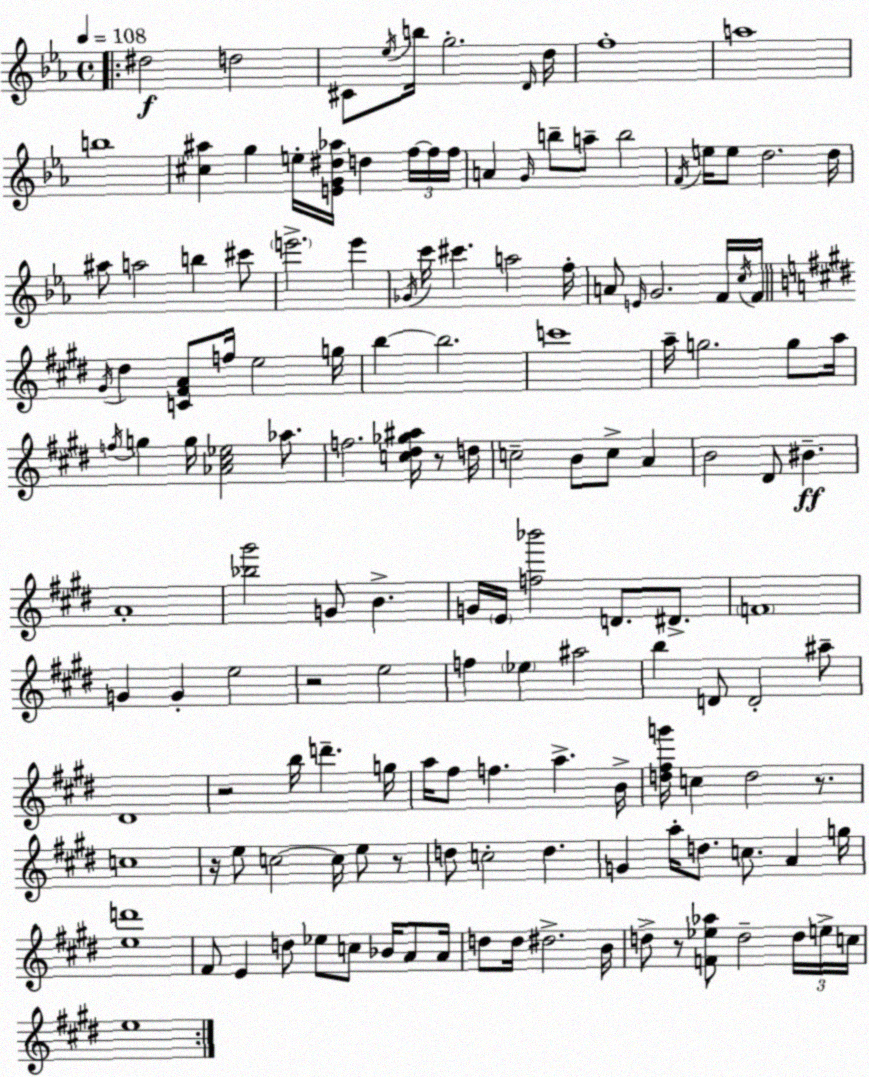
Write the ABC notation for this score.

X:1
T:
M:C
L:1/8
Q:1/4=108
K:Cm
|: !f!^d4 =d4 | ^C {/e/2} =b/2 .g6 {D/2} d/2 | .f8 | =a8 |
=b8 | [^c^a]2 g2 .=e/2 [=EG^d_a]/2 =d2 (3f/2- f/2 f/2 | =A2 {G/2} !tenuto!=b !tenuto!=a =b4 | {/F/2} =e/2 =e d6 d/2 |
^a =a4 =b2 ^c' | !accent!=e'6 =e'2 | {/_G/2} c'/2 ^c'3 =a4 .f/2 | =A {=E/2} G6 F/2 {/c/2} F/2 ||
K:E
{/G/2} d2 [=CFA] =f/2 e4 =g/2 | b2- b6 | =c'8 | !tenuto!a/2 =g6 =g a/2 |
{/=f/2} =g2 =g/2 [_Ac_e]4 _a3/2 | =f6 [=cd_g^a]/2 z =d/2 | !tenuto!=c4 B !accent!=c A2 | B4 D !ff!!tenuto!^B3 |
.A8 | [_bg']4 =G !accent!=B3 | =G/2 E/2 [=f_b']4 =D3/2 !accent!^D3/2 | =F8 |
=G2 .=G2 e4 | z4 e4 | =f2 _e2 ^a4 | b2 =D .=D4 !tenuto!^a |
D8 | z4 b/2 !tenuto!=d'3 =g/2 | a/2 f =f3 !accent!a3 !accent!B/2 | [=df=g']/2 =c2 =d4 z3/2 |
=c8 | z/2 e =c4- =c/2 e z | =d .=c4 =d3 | =G2 .a/2 =d3/2 =c3/2 A2 =g/2 |
[e=d']8 | F E2 =d _e =c _B/2 A A/2 | =d =d/2 !accent!^d6 B/2 | !accent!=d z [=F_e_a] !tenuto!=d4 (3=d/2 !accent!=e/2 =c/2 |
e8 :|